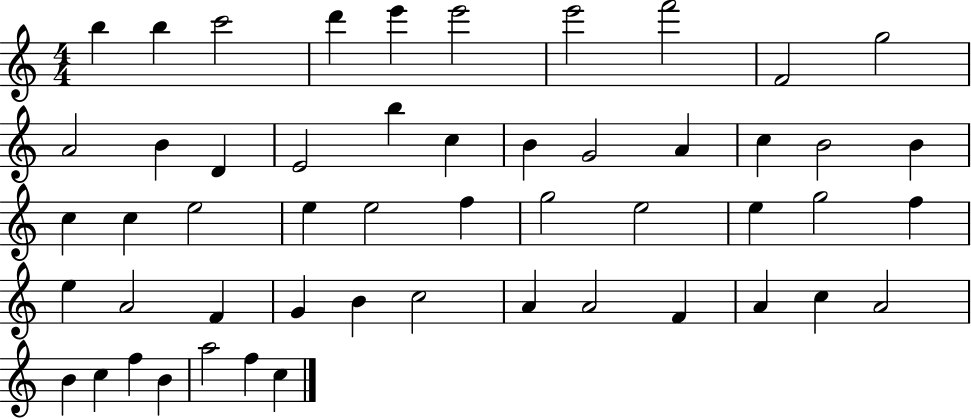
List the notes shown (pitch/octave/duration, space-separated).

B5/q B5/q C6/h D6/q E6/q E6/h E6/h F6/h F4/h G5/h A4/h B4/q D4/q E4/h B5/q C5/q B4/q G4/h A4/q C5/q B4/h B4/q C5/q C5/q E5/h E5/q E5/h F5/q G5/h E5/h E5/q G5/h F5/q E5/q A4/h F4/q G4/q B4/q C5/h A4/q A4/h F4/q A4/q C5/q A4/h B4/q C5/q F5/q B4/q A5/h F5/q C5/q